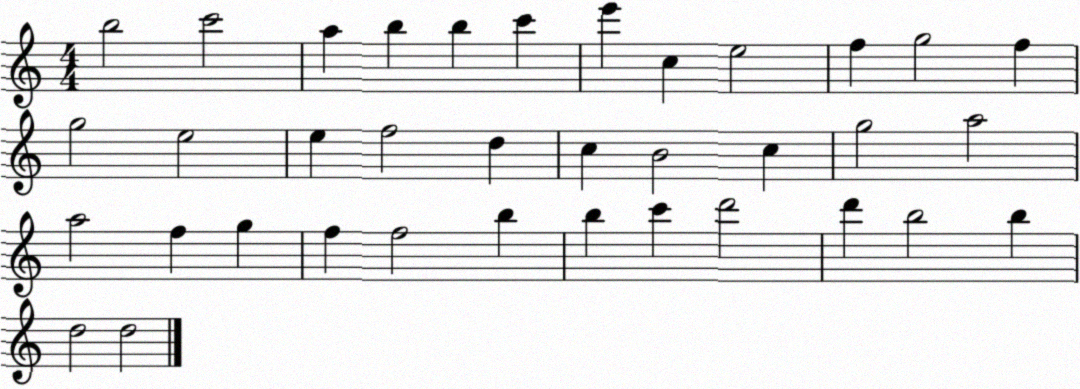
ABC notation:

X:1
T:
M:4/4
L:1/8
K:C
b4 c'4 | a2 b2 b2 c'2 | e'2 c2 e4 | f2 g4 f2 |
g4 e4 | e2 f4 d2 | c2 B4 c2 | g4 a4 |
a4 f2 g2 | f2 f4 b2 | b2 c'2 d'4 | d'2 b4 b2 |
d4 d4 |]